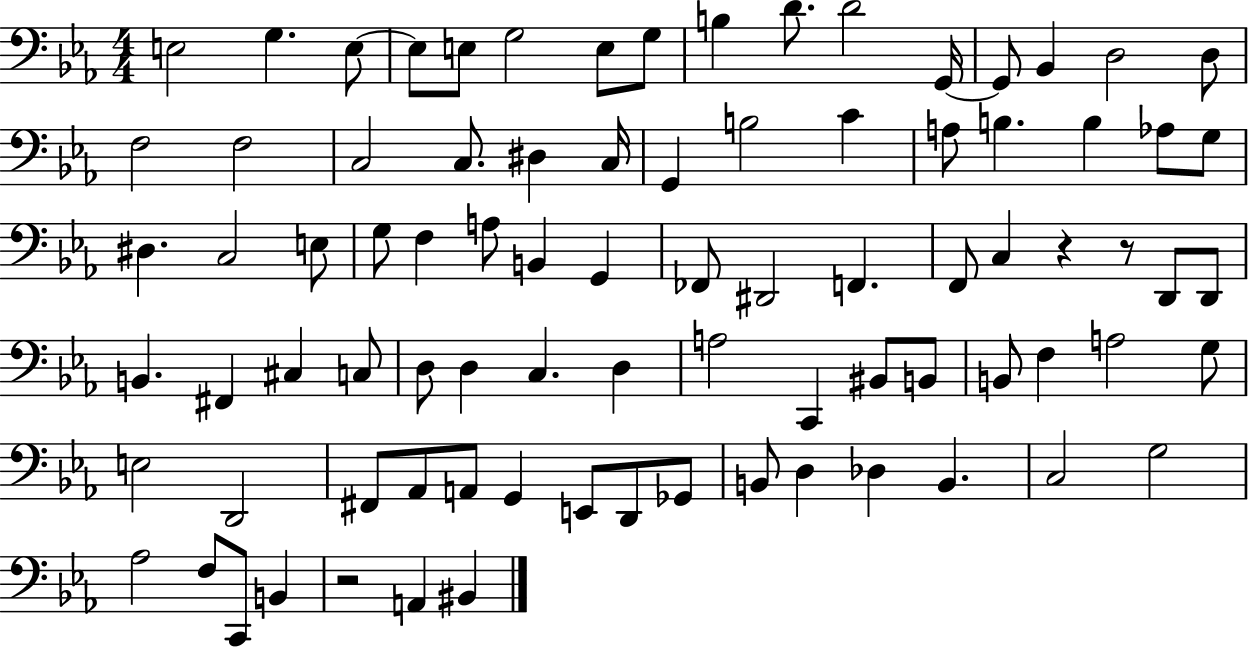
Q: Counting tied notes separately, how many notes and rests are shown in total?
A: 85